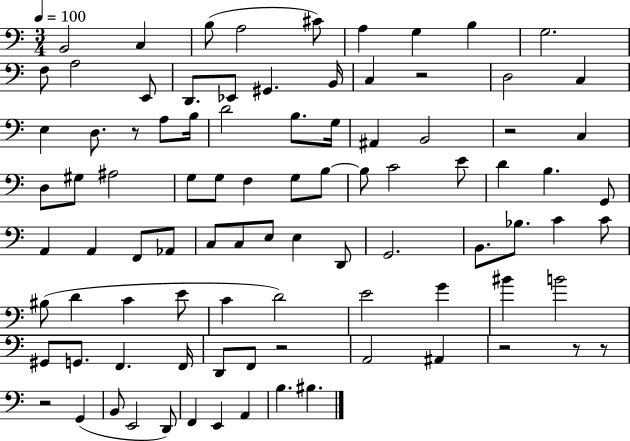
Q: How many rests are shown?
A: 8